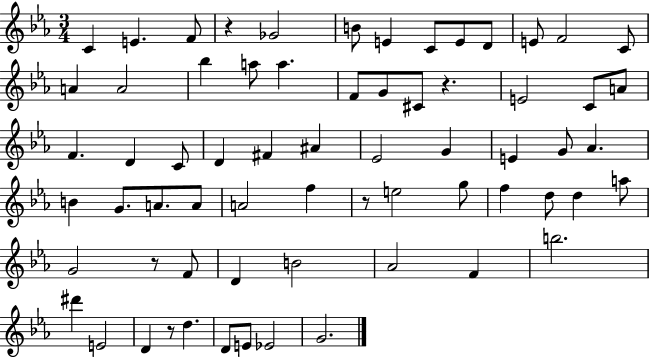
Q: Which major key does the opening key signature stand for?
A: Eb major